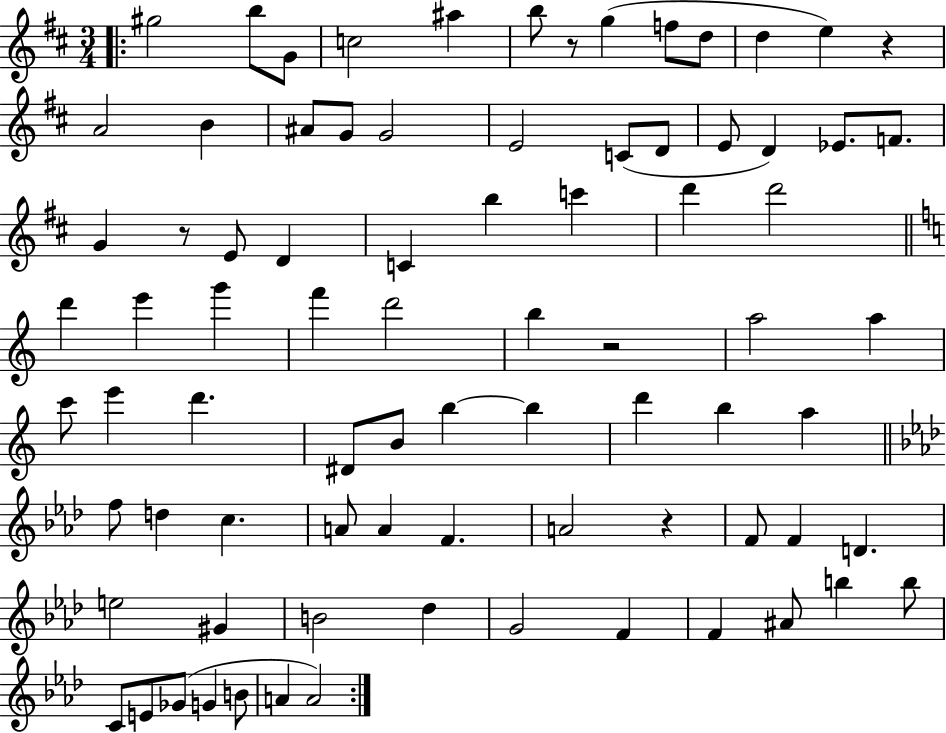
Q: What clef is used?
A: treble